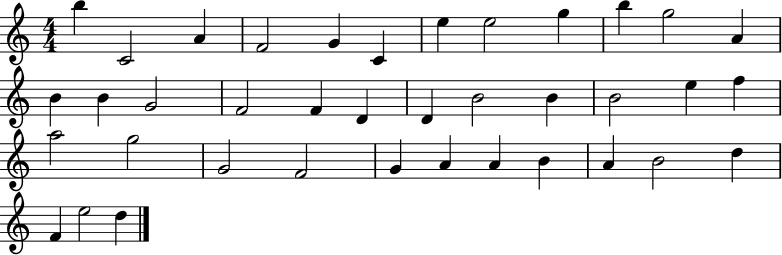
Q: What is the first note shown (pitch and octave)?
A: B5